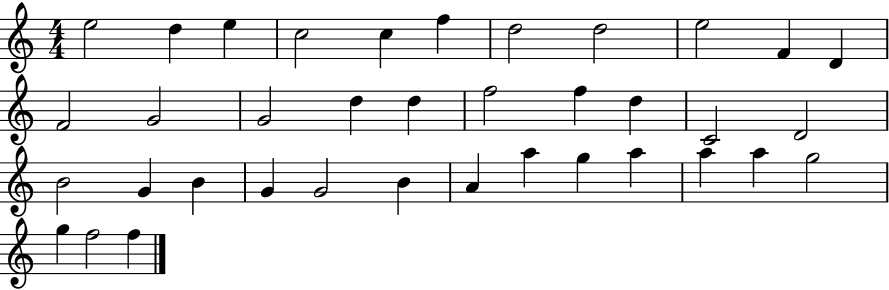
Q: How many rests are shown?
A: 0